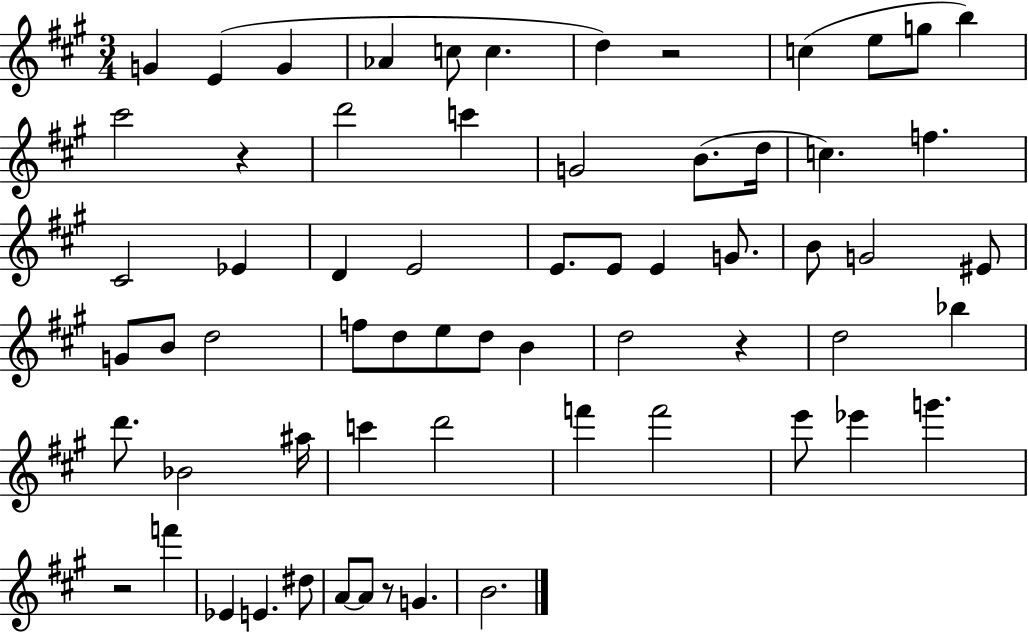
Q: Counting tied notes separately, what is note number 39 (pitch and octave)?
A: D5